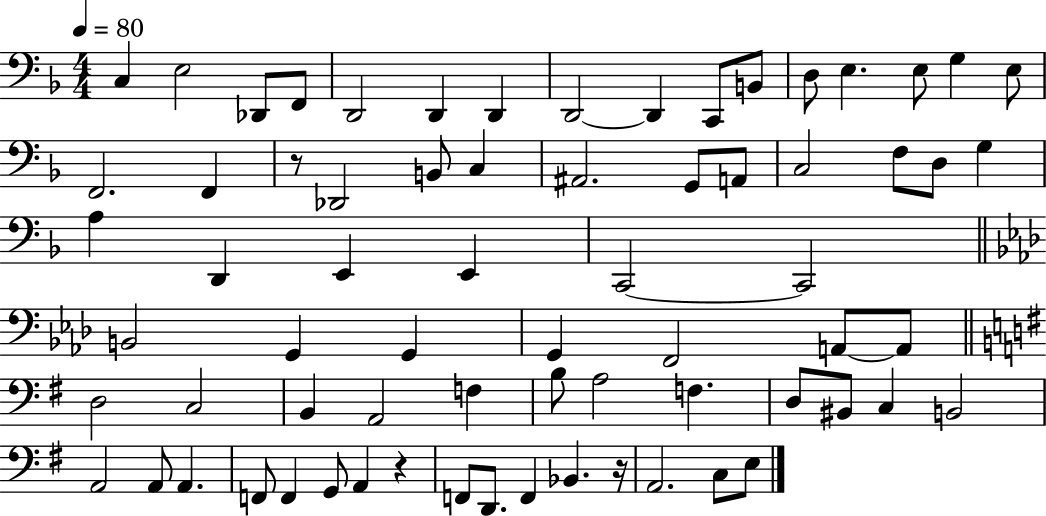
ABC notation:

X:1
T:
M:4/4
L:1/8
Q:1/4=80
K:F clef=bass
C,2 E,4 _D,, F,, | D,,4 D,,2 D,,2 | D,,4- D,,2 C,, =B,, | D, E,3 E, G,2 E, |
F,,6 F,,2 | z _D,,4 =B,, C,2 | ^A,,6 G,, =A,, | C,4 F, D, G,2 |
A,2 D,,2 E,,2 E,,2 | C,,4- C,,4 ||
K:Ab clef=bass
=B,,4 G,,2 G,,2 | G,,2 F,,4 =A,,- =A,, ||
K:Em clef=bass
D,4 C,4 | B,,2 A,,4 =F,2 | B, A,4 =F,3 | D, ^B,, C,2 =B,,4 |
A,,4 A,, A,,3 | =F,, =F,,2 G,, A,,2 z2 | =F,, D,,3/2 =F,,2 _B,,3 z/2 | A,,6 C, E, |]